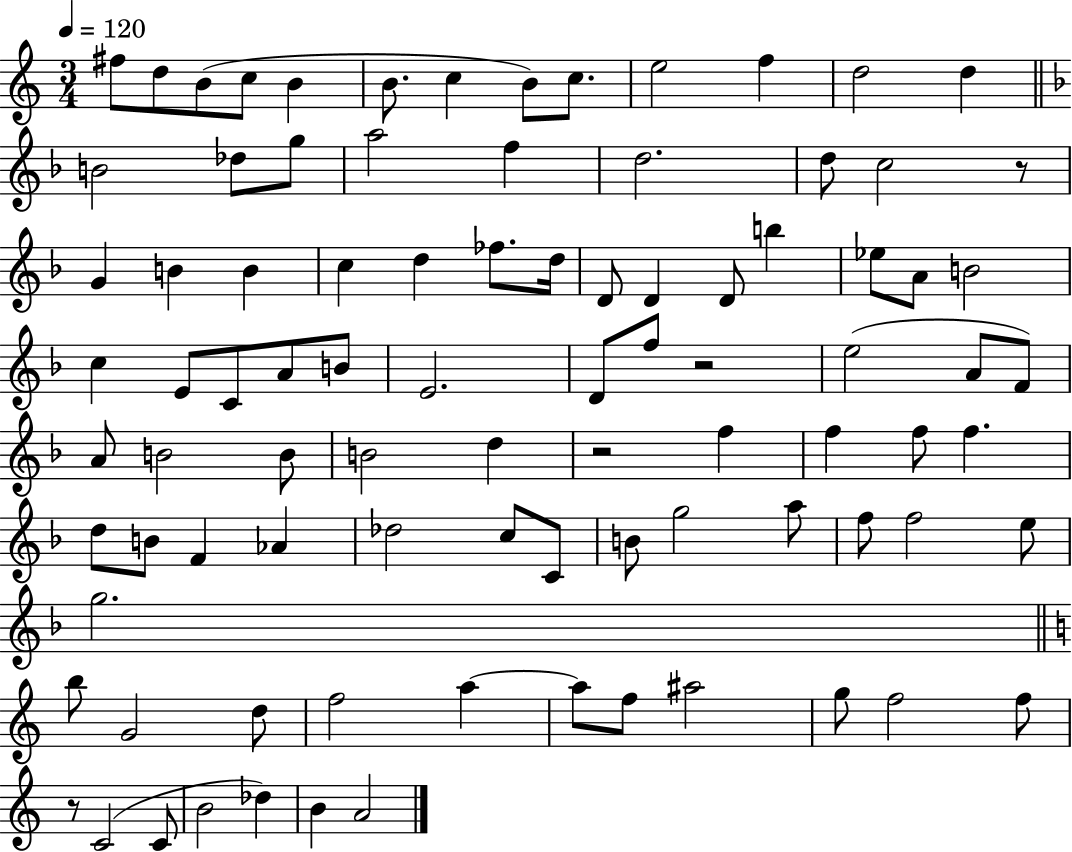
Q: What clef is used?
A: treble